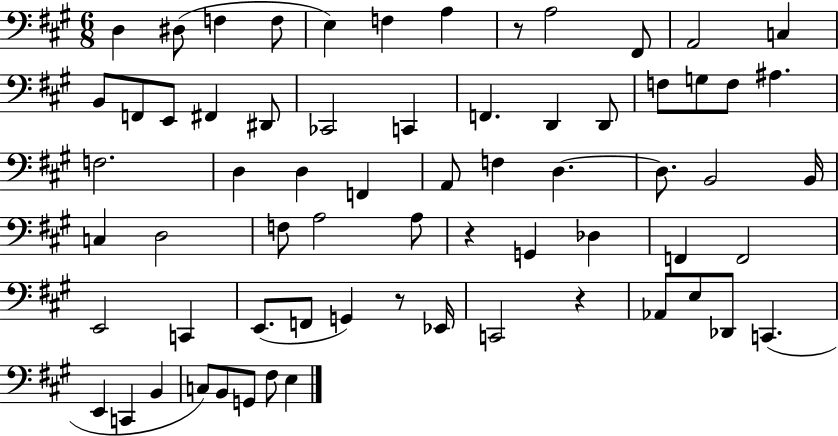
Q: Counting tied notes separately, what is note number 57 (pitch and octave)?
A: C2